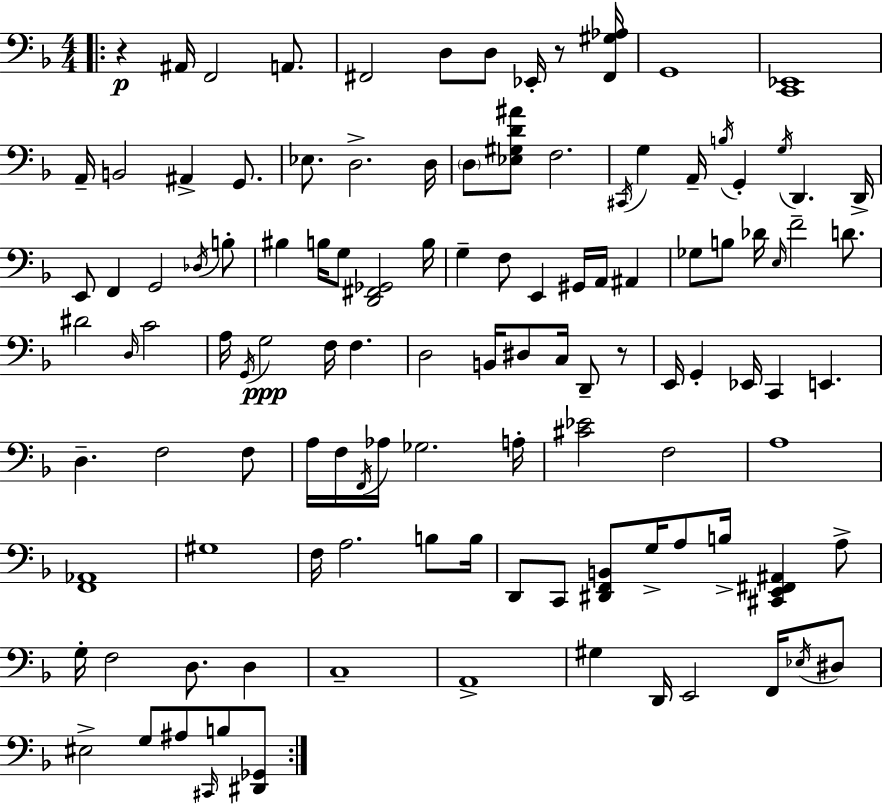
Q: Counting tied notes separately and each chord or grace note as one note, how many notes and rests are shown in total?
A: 115